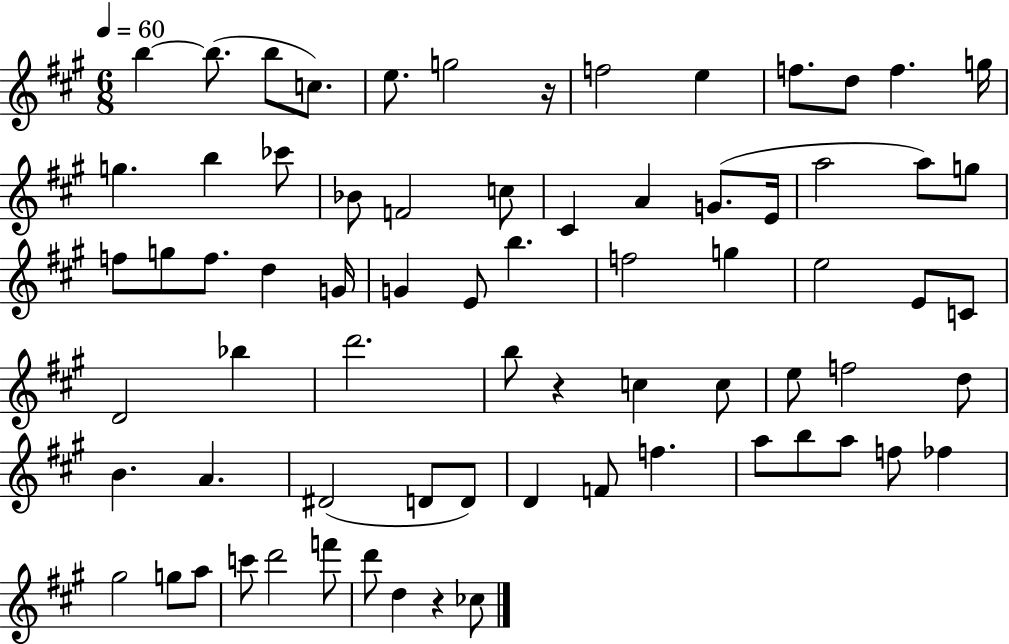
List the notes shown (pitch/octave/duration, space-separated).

B5/q B5/e. B5/e C5/e. E5/e. G5/h R/s F5/h E5/q F5/e. D5/e F5/q. G5/s G5/q. B5/q Cb6/e Bb4/e F4/h C5/e C#4/q A4/q G4/e. E4/s A5/h A5/e G5/e F5/e G5/e F5/e. D5/q G4/s G4/q E4/e B5/q. F5/h G5/q E5/h E4/e C4/e D4/h Bb5/q D6/h. B5/e R/q C5/q C5/e E5/e F5/h D5/e B4/q. A4/q. D#4/h D4/e D4/e D4/q F4/e F5/q. A5/e B5/e A5/e F5/e Fb5/q G#5/h G5/e A5/e C6/e D6/h F6/e D6/e D5/q R/q Cb5/e